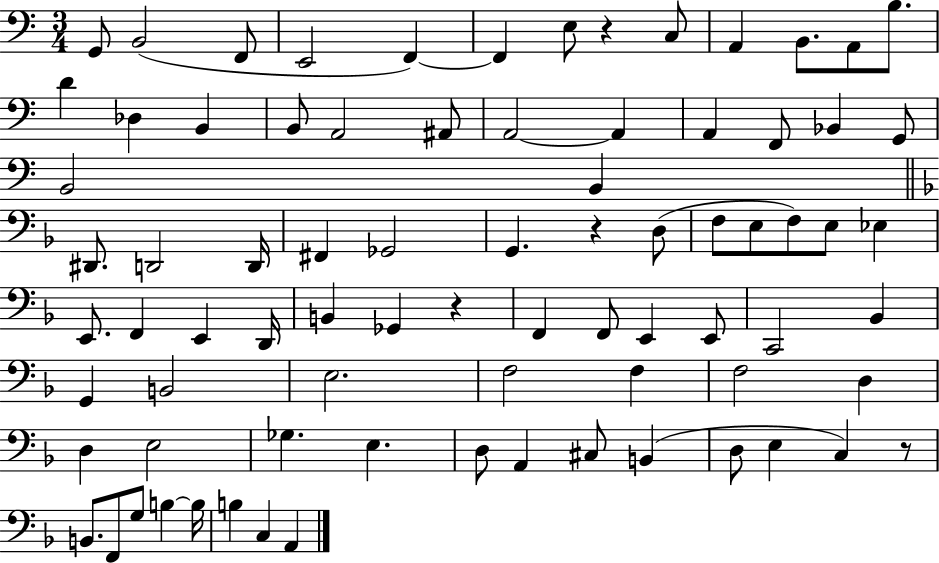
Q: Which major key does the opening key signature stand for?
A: C major